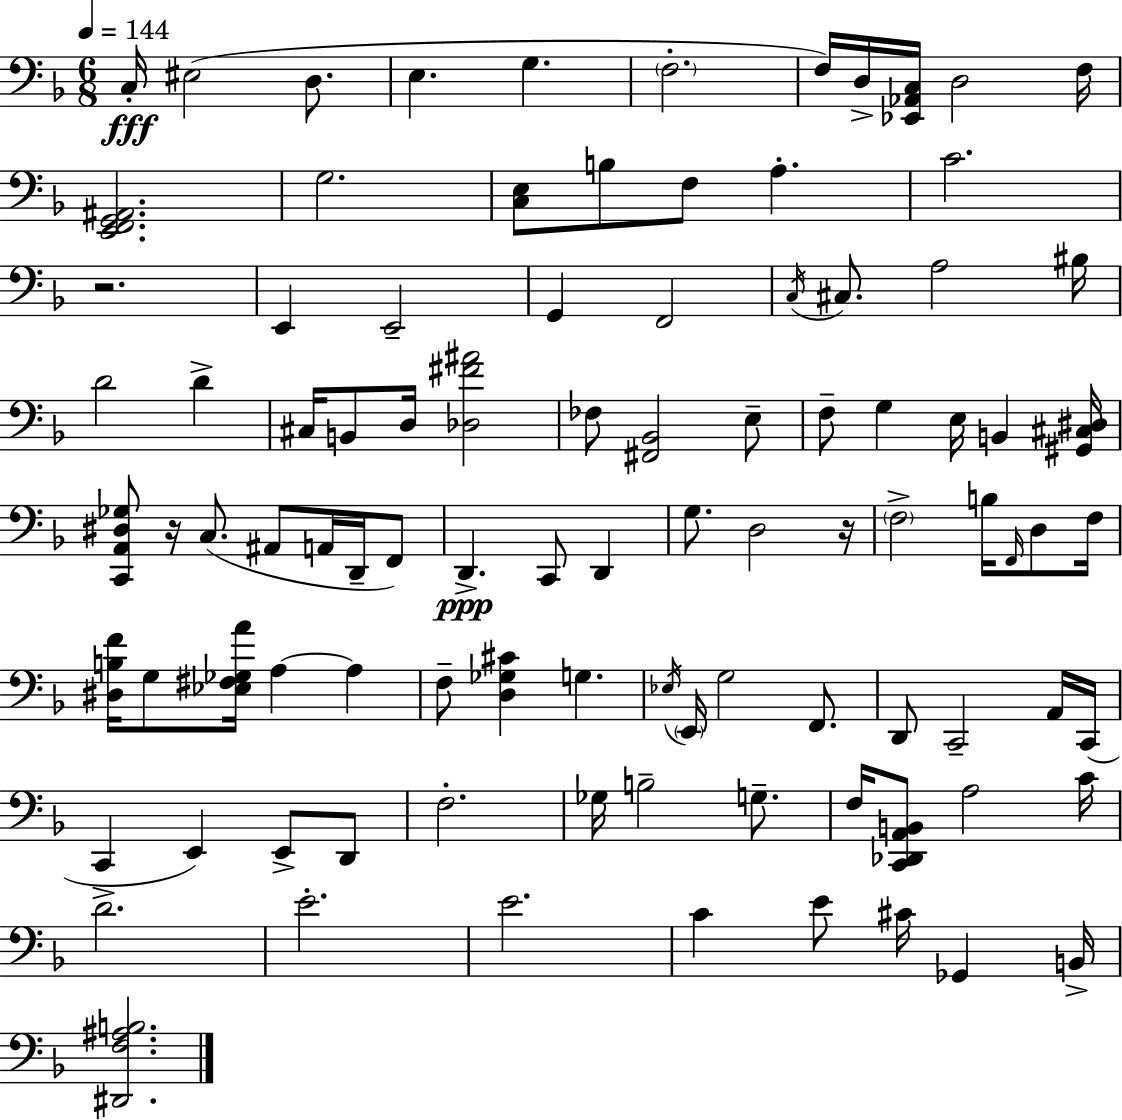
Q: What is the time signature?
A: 6/8